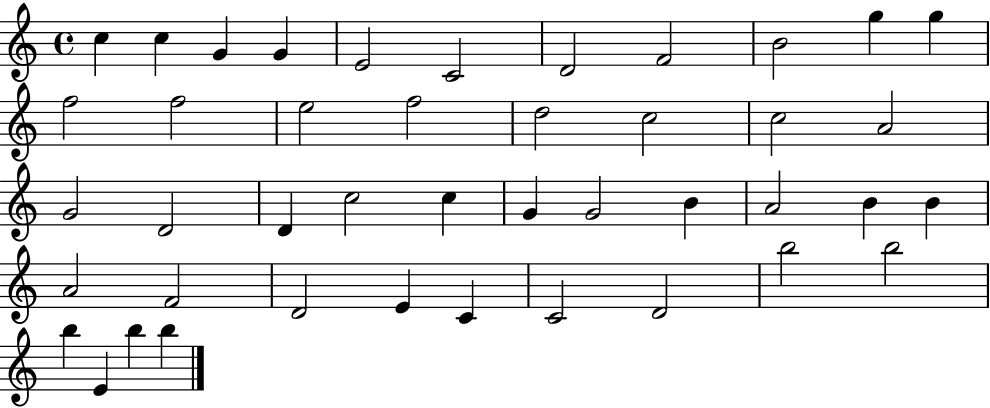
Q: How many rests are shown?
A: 0